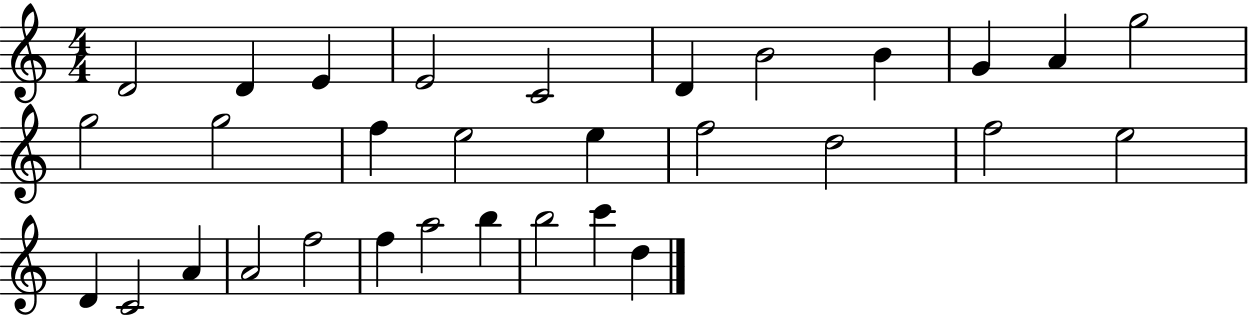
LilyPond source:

{
  \clef treble
  \numericTimeSignature
  \time 4/4
  \key c \major
  d'2 d'4 e'4 | e'2 c'2 | d'4 b'2 b'4 | g'4 a'4 g''2 | \break g''2 g''2 | f''4 e''2 e''4 | f''2 d''2 | f''2 e''2 | \break d'4 c'2 a'4 | a'2 f''2 | f''4 a''2 b''4 | b''2 c'''4 d''4 | \break \bar "|."
}